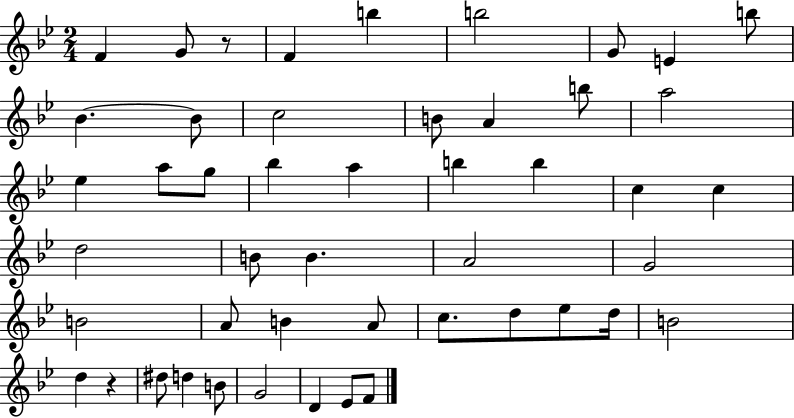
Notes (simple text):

F4/q G4/e R/e F4/q B5/q B5/h G4/e E4/q B5/e Bb4/q. Bb4/e C5/h B4/e A4/q B5/e A5/h Eb5/q A5/e G5/e Bb5/q A5/q B5/q B5/q C5/q C5/q D5/h B4/e B4/q. A4/h G4/h B4/h A4/e B4/q A4/e C5/e. D5/e Eb5/e D5/s B4/h D5/q R/q D#5/e D5/q B4/e G4/h D4/q Eb4/e F4/e